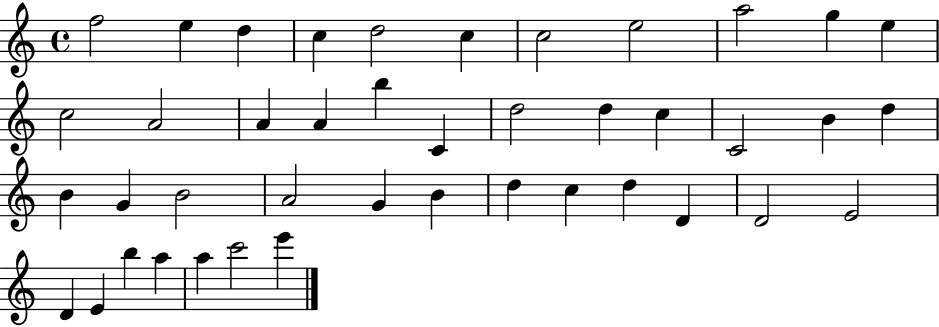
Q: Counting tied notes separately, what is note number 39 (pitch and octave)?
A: A5